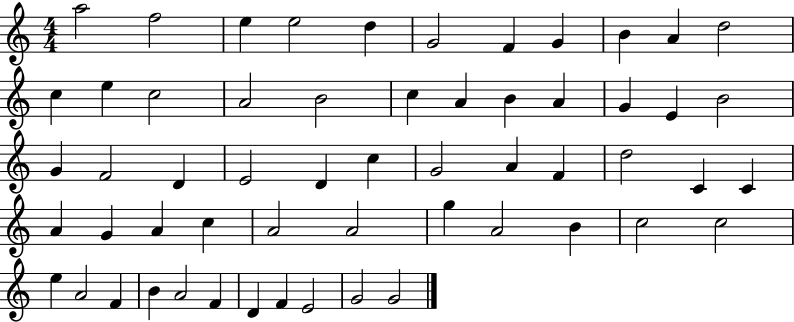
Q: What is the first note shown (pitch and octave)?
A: A5